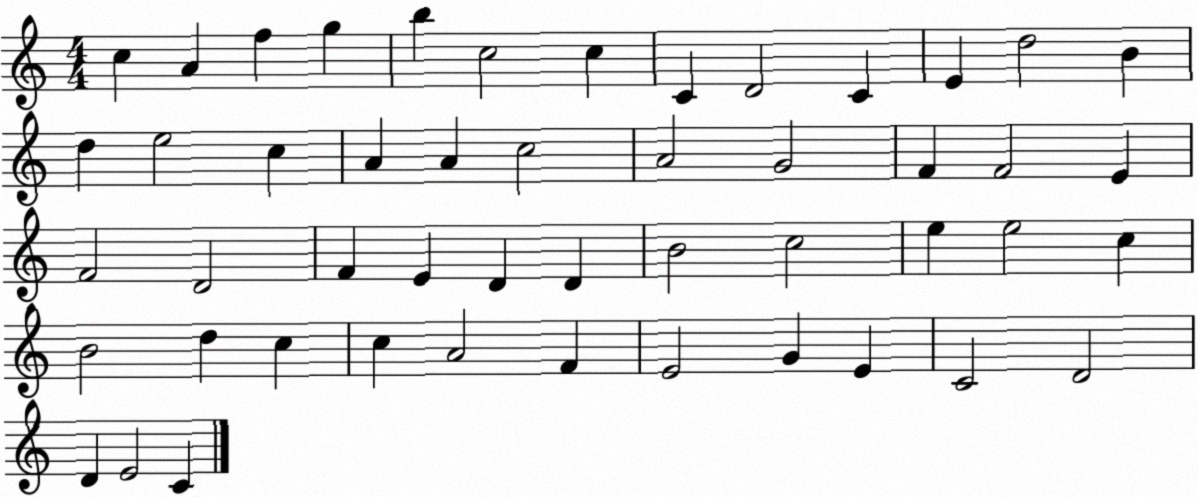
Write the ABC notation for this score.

X:1
T:
M:4/4
L:1/8
K:C
c2 A2 f2 g2 | b2 c4 c2 | C2 D4 C2 | E2 d4 B2 |
d2 e4 c2 | A2 A2 c4 | A4 G4 | F2 F4 E2 |
F4 D4 | F2 E2 D2 D2 | B4 c4 | e2 e4 c2 |
B4 d2 c2 | c2 A4 F2 | E4 G2 E2 | C4 D4 |
D2 E4 C2 |]